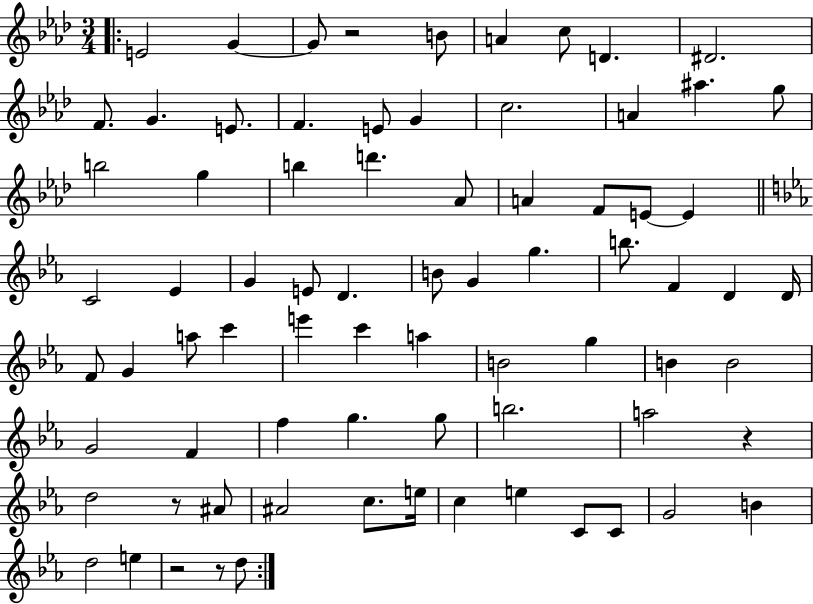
E4/h G4/q G4/e R/h B4/e A4/q C5/e D4/q. D#4/h. F4/e. G4/q. E4/e. F4/q. E4/e G4/q C5/h. A4/q A#5/q. G5/e B5/h G5/q B5/q D6/q. Ab4/e A4/q F4/e E4/e E4/q C4/h Eb4/q G4/q E4/e D4/q. B4/e G4/q G5/q. B5/e. F4/q D4/q D4/s F4/e G4/q A5/e C6/q E6/q C6/q A5/q B4/h G5/q B4/q B4/h G4/h F4/q F5/q G5/q. G5/e B5/h. A5/h R/q D5/h R/e A#4/e A#4/h C5/e. E5/s C5/q E5/q C4/e C4/e G4/h B4/q D5/h E5/q R/h R/e D5/e